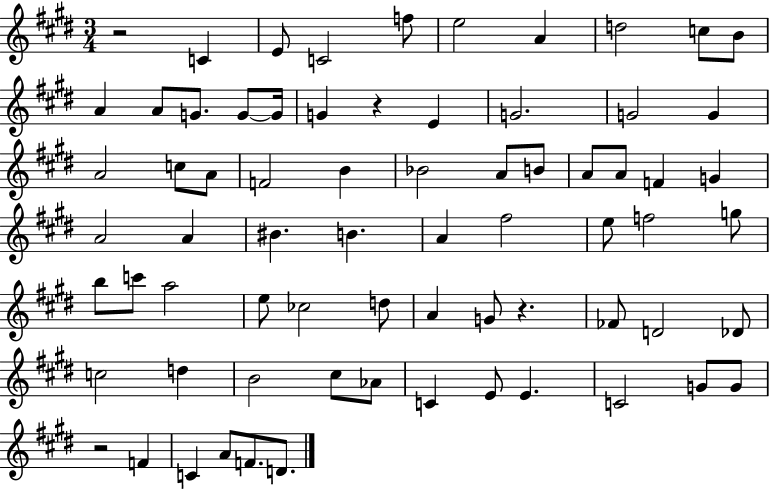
{
  \clef treble
  \numericTimeSignature
  \time 3/4
  \key e \major
  r2 c'4 | e'8 c'2 f''8 | e''2 a'4 | d''2 c''8 b'8 | \break a'4 a'8 g'8. g'8~ g'16 | g'4 r4 e'4 | g'2. | g'2 g'4 | \break a'2 c''8 a'8 | f'2 b'4 | bes'2 a'8 b'8 | a'8 a'8 f'4 g'4 | \break a'2 a'4 | bis'4. b'4. | a'4 fis''2 | e''8 f''2 g''8 | \break b''8 c'''8 a''2 | e''8 ces''2 d''8 | a'4 g'8 r4. | fes'8 d'2 des'8 | \break c''2 d''4 | b'2 cis''8 aes'8 | c'4 e'8 e'4. | c'2 g'8 g'8 | \break r2 f'4 | c'4 a'8 f'8. d'8. | \bar "|."
}